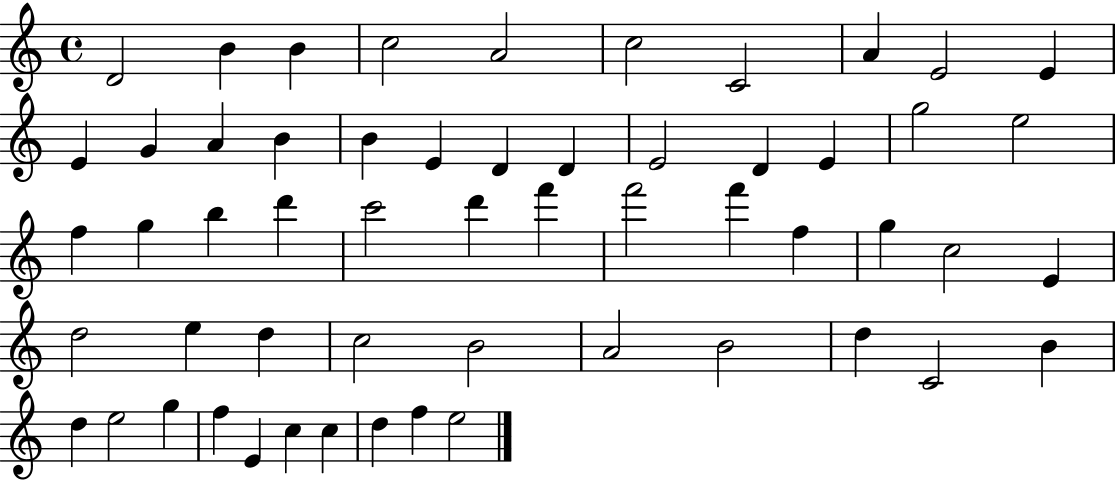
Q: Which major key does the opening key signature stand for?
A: C major